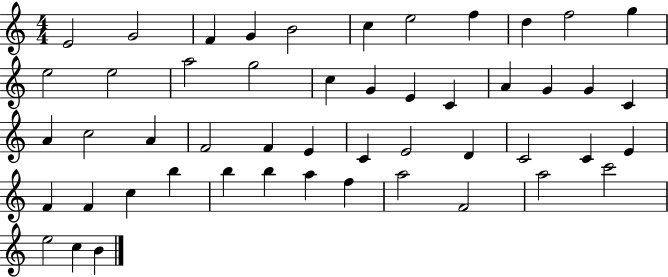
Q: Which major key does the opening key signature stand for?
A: C major